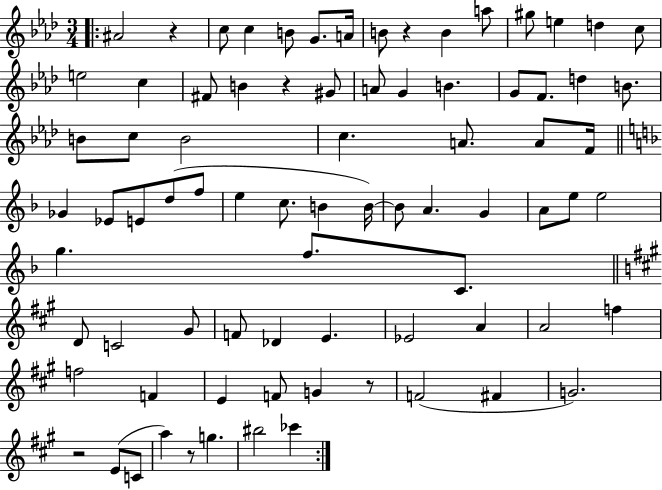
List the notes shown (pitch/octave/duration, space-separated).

A#4/h R/q C5/e C5/q B4/e G4/e. A4/s B4/e R/q B4/q A5/e G#5/e E5/q D5/q C5/e E5/h C5/q F#4/e B4/q R/q G#4/e A4/e G4/q B4/q. G4/e F4/e. D5/q B4/e. B4/e C5/e B4/h C5/q. A4/e. A4/e F4/s Gb4/q Eb4/e E4/e D5/e F5/e E5/q C5/e. B4/q B4/s B4/e A4/q. G4/q A4/e E5/e E5/h G5/q. F5/e. C4/e. D4/e C4/h G#4/e F4/e Db4/q E4/q. Eb4/h A4/q A4/h F5/q F5/h F4/q E4/q F4/e G4/q R/e F4/h F#4/q G4/h. R/h E4/e C4/e A5/q R/e G5/q. B#5/h Cb6/q